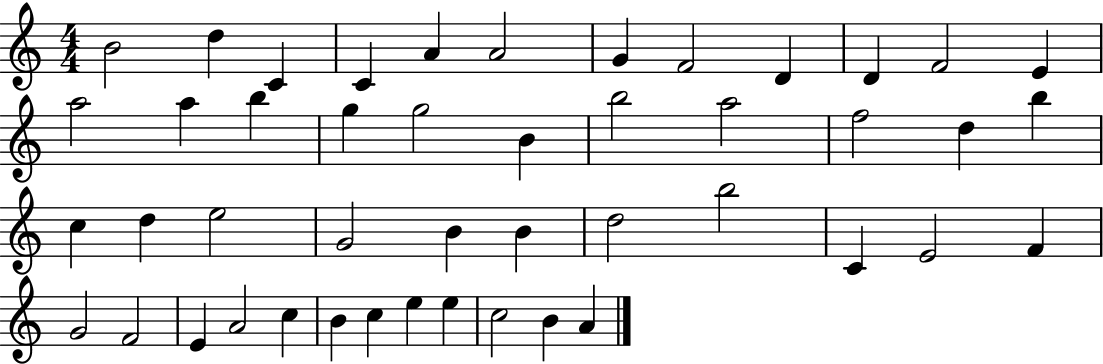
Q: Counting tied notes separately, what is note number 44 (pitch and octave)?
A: C5